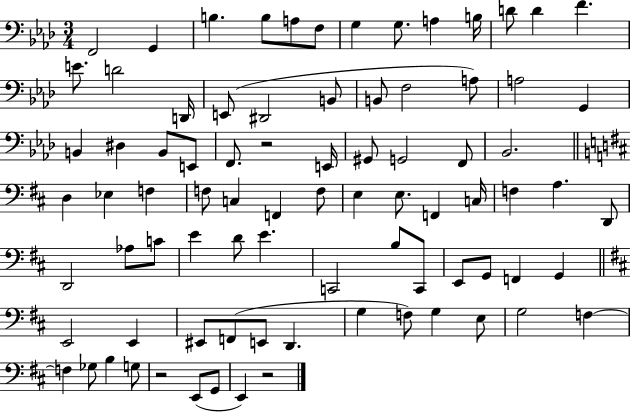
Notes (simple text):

F2/h G2/q B3/q. B3/e A3/e F3/e G3/q G3/e. A3/q B3/s D4/e D4/q F4/q. E4/e. D4/h D2/s E2/e D#2/h B2/e B2/e F3/h A3/e A3/h G2/q B2/q D#3/q B2/e E2/e F2/e. R/h E2/s G#2/e G2/h F2/e Bb2/h. D3/q Eb3/q F3/q F3/e C3/q F2/q F3/e E3/q E3/e. F2/q C3/s F3/q A3/q. D2/e D2/h Ab3/e C4/e E4/q D4/e E4/q. C2/h B3/e C2/e E2/e G2/e F2/q G2/q E2/h E2/q E#2/e F2/e E2/e D2/q. G3/q F3/e G3/q E3/e G3/h F3/q F3/q Gb3/e B3/q G3/e R/h E2/e G2/e E2/q R/h